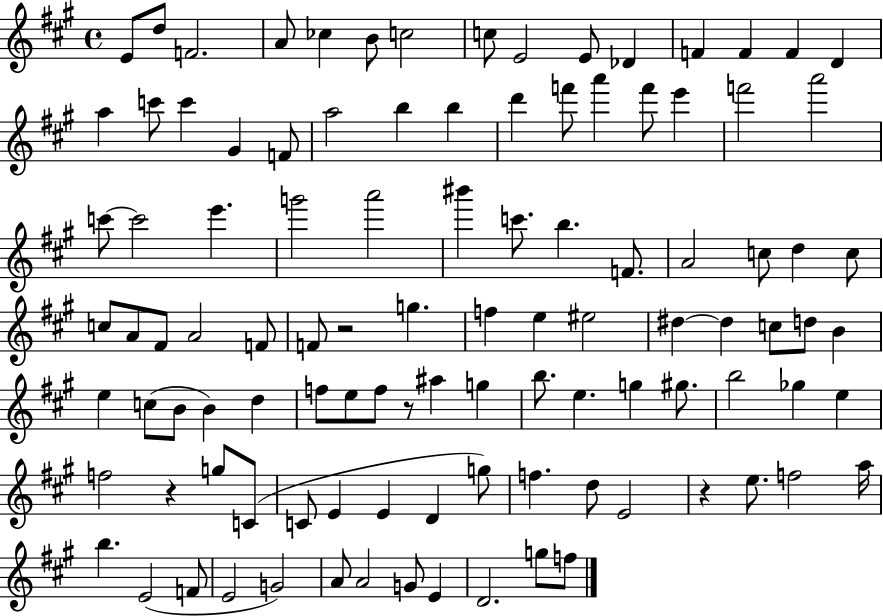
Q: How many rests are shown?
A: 4